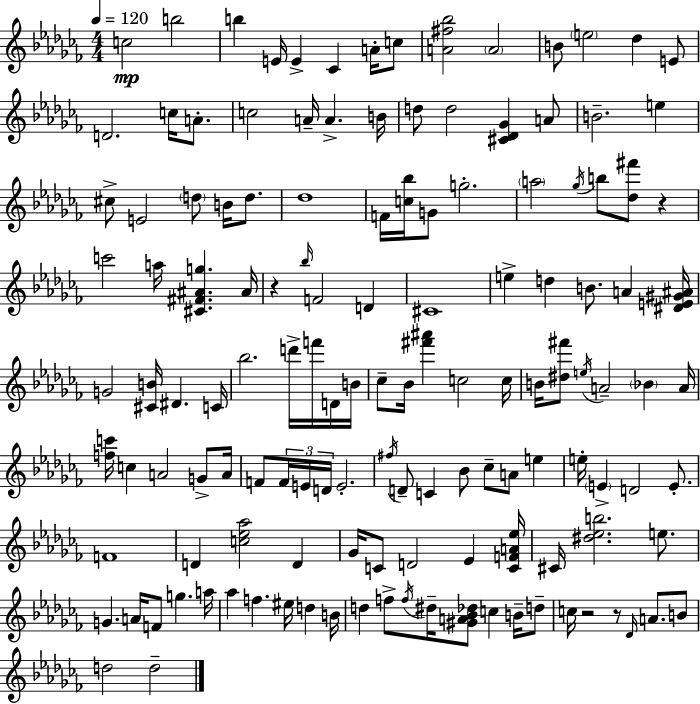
{
  \clef treble
  \numericTimeSignature
  \time 4/4
  \key aes \minor
  \tempo 4 = 120
  c''2\mp b''2 | b''4 e'16 e'4-> ces'4 a'16-. c''8 | <a' fis'' bes''>2 \parenthesize a'2 | b'8 \parenthesize e''2 des''4 e'8 | \break d'2. c''16 a'8.-. | c''2 a'16-- a'4.-> b'16 | d''8 d''2 <cis' des' ges'>4 a'8 | b'2.-- e''4 | \break cis''8-> e'2 \parenthesize d''8 b'16 d''8. | des''1 | f'16 <c'' bes''>16 g'8 g''2.-. | \parenthesize a''2 \acciaccatura { ges''16 } b''8 <des'' fis'''>8 r4 | \break c'''2 a''16 <cis' fis' ais' g''>4. ais'16 | r4 \grace { bes''16 } f'2 d'4 | cis'1 | e''4-> d''4 b'8. a'4 <dis' e' gis' ais'>16 | \break g'2 <cis' b'>16 dis'4. c'16 | bes''2. d'''16-> f'''16 d'16 b'16 | ces''8-- bes'16 <fis''' ais'''>4 c''2 c''16 | b'16 <dis'' fis'''>8 \acciaccatura { e''16 } a'2-- \parenthesize bes'4 a'16 | \break <f'' c'''>16 c''4 a'2 g'8-> a'16 | f'8 \tuplet 3/2 { f'16 e'16 d'16 } e'2.-. | \acciaccatura { fis''16 } d'8-- c'4 bes'8 ces''8-- a'8 e''4 | e''16-. \parenthesize e'4-> d'2 e'8.-. | \break f'1 | d'4 <c'' ees'' aes''>2 d'4 | ges'16 c'8 d'2 ees'4 <c' f' a' ees''>16 | cis'16 <dis'' ees'' b''>2. e''8. | \break g'4. a'16 f'8 g''4. a''16 | aes''4 f''4. eis''16 d''4 b'16 | d''4 f''8-> \acciaccatura { f''16 } dis''16-- <gis' a' bes' des''>8 c''4 b'16-- d''8-- | c''16 r2 r8 \grace { des'16 } a'8. b'8 | \break d''2 d''2-- | \bar "|."
}